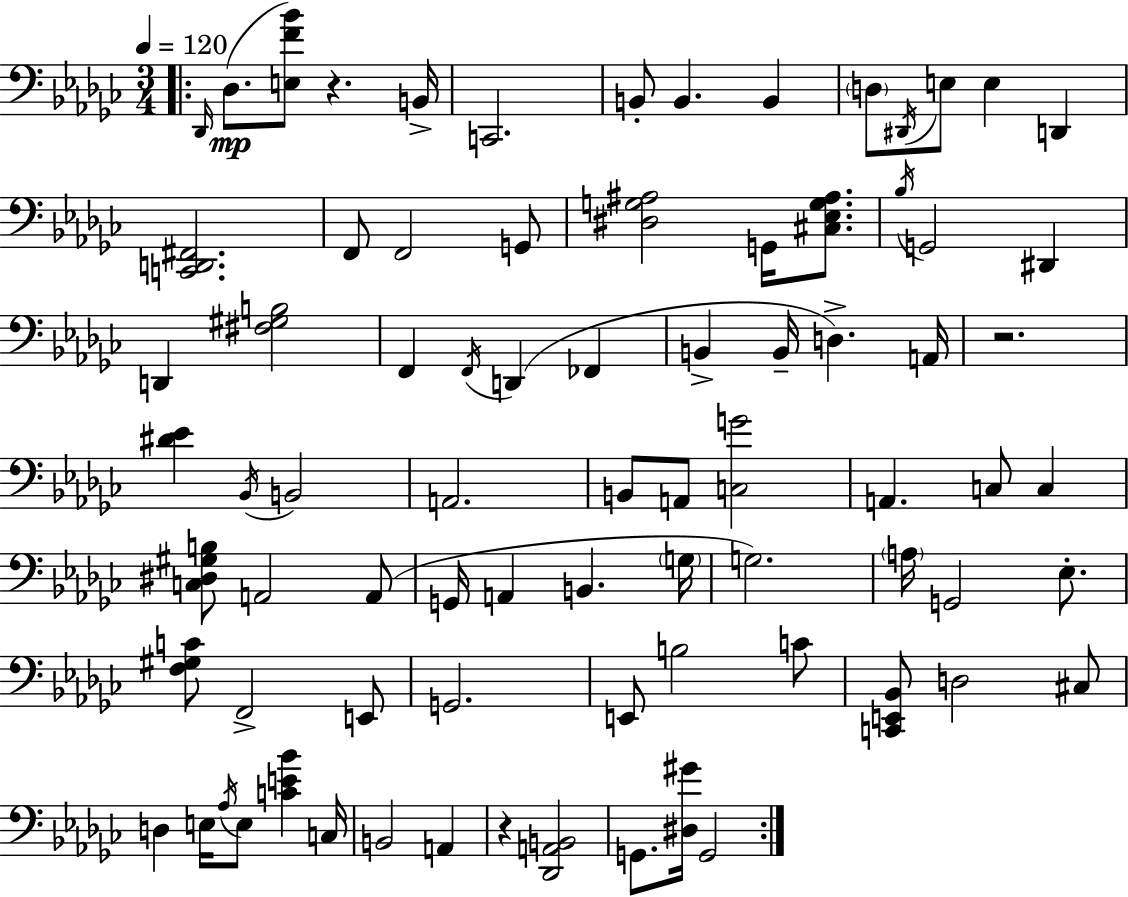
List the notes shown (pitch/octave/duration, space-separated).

{Db2/s} Db3/e. [E3,F4,Bb4]/e R/q. B2/s C2/h. B2/e B2/q. B2/q D3/e {D#2/s} E3/e E3/q D2/q [C2,D2,F#2]/h. F2/e F2/h G2/e [D#3,G3,A#3]/h G2/s [C#3,Eb3,G3,A#3]/e. {Bb3/s} G2/h D#2/q D2/q [F#3,G#3,B3]/h F2/q {F2/s} D2/q Fb2/q B2/q B2/s D3/q. A2/s R/h. [D#4,Eb4]/q {Bb2/s} B2/h A2/h. B2/e A2/e [C3,G4]/h A2/q. C3/e C3/q [C3,D#3,G#3,B3]/e A2/h A2/e G2/s A2/q B2/q. G3/s G3/h. A3/s G2/h Eb3/e. [F3,G#3,C4]/e F2/h E2/e G2/h. E2/e B3/h C4/e [C2,E2,Bb2]/e D3/h C#3/e D3/q E3/s {Ab3/s} E3/e [C4,E4,Bb4]/q C3/s B2/h A2/q R/q [Db2,A2,B2]/h G2/e. [D#3,G#4]/s G2/h